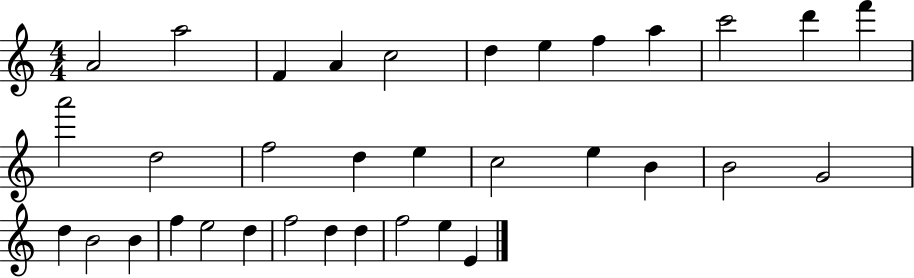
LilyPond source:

{
  \clef treble
  \numericTimeSignature
  \time 4/4
  \key c \major
  a'2 a''2 | f'4 a'4 c''2 | d''4 e''4 f''4 a''4 | c'''2 d'''4 f'''4 | \break a'''2 d''2 | f''2 d''4 e''4 | c''2 e''4 b'4 | b'2 g'2 | \break d''4 b'2 b'4 | f''4 e''2 d''4 | f''2 d''4 d''4 | f''2 e''4 e'4 | \break \bar "|."
}